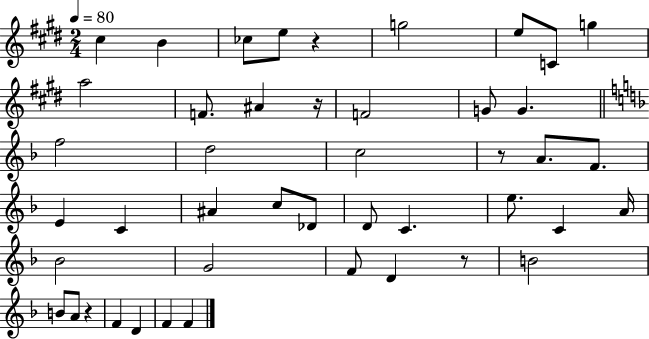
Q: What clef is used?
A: treble